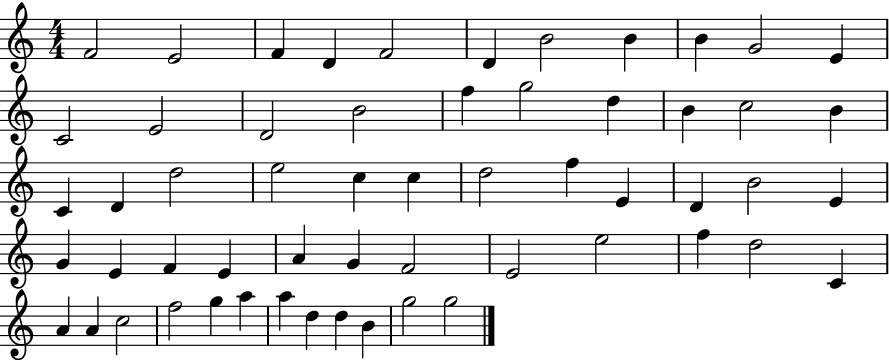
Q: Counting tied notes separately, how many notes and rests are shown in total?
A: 57